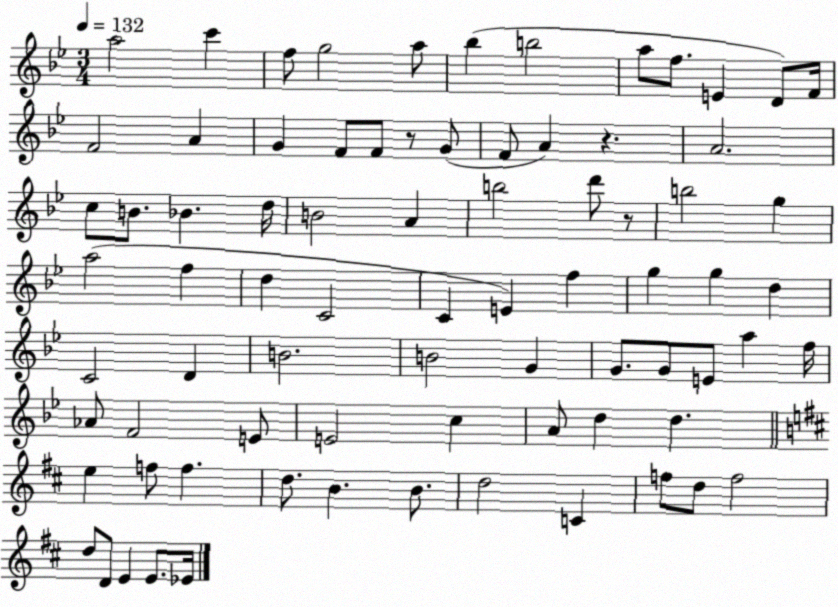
X:1
T:
M:3/4
L:1/8
Q:1/4=132
K:Bb
a4 c'2 | f g4 a | (b2 =b4 | a f3/2 =E2 D) F/2 |
F4 A2 | G2 F F z (G | F A2) z3 | A6 |
c =B3/2 _B3 d/2 | =B4 A2 | =b4 d' z | =b4 g2 |
(a4 f2 | d2 C4 | C2 =E2) f2 | g2 g2 d2 |
C4 D2 | =B6 | =B4 G2 | G3/2 G =E a2 f/2 |
_A F4 =E | =E4 c2 | A d2 d3 ||
K:Bm
e2 =f =f3 | d3/2 B3 B3/2 | d4 =C2 | =f d =f4 |
d D E2 E3/2 _E/2 |]